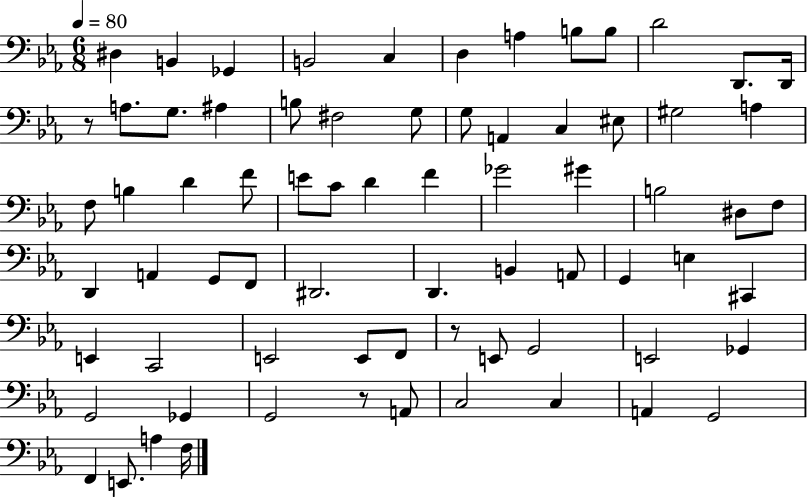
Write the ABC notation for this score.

X:1
T:
M:6/8
L:1/8
Q:1/4=80
K:Eb clef=bass
^D,2 =B,,2 _G,,2 | =B,,4 C,2 | D,2 =A,2 =B, =B, | D4 D,,3/2 D,,/2 |
z =A,3/2 G,3/2 ^A,2 | =B, ^F,4 G, | G, =A,,2 C,2 ^E, | ^G,4 =A,2 |
F, =B,2 D2 F | =E C D2 F2 | _G4 ^G2 | =B,4 ^D, F, |
D,,2 =A,,2 G,, F,, | ^D,,6 | D,,3 =B,,2 =A,, | G,,2 =E,2 ^C,,2 |
=E,,2 C,,4 | =E,,4 =E,, F,, | z =E,, G,,4 | =E,,4 _G,,2 |
G,,4 _G,,2 | G,,4 z =A,, | C,4 C,2 | =A,,2 G,,4 |
F,,2 =E,,3/2 =A,2 F,/2 |]